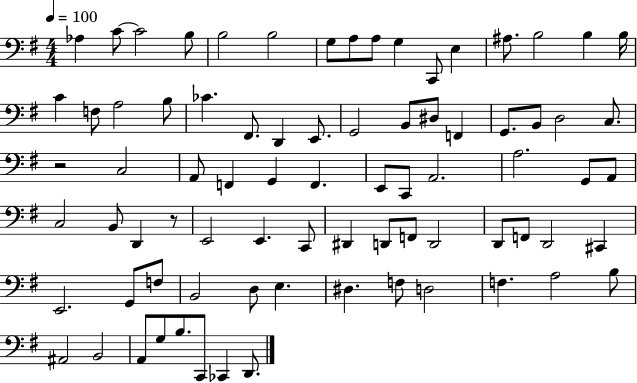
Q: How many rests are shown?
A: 2